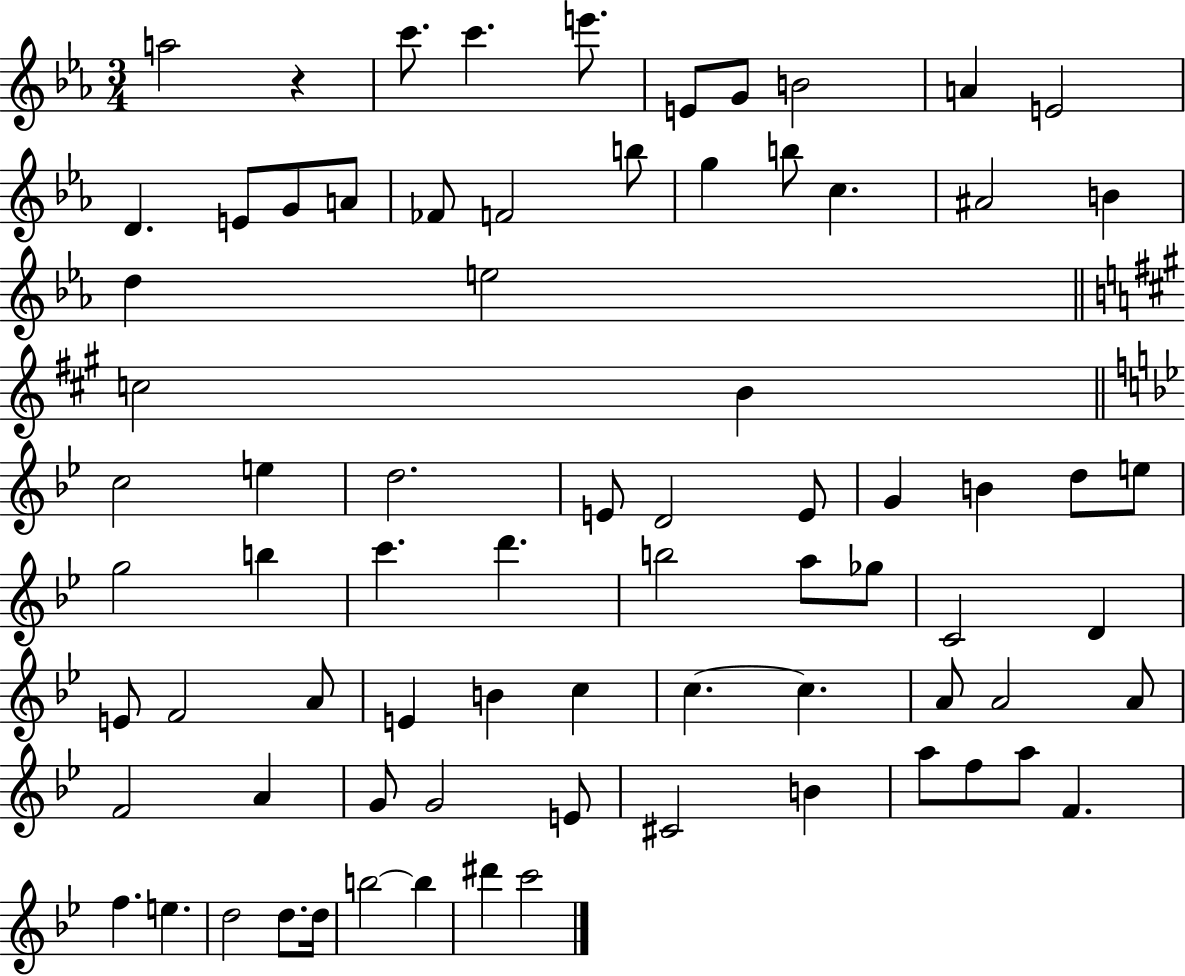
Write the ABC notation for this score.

X:1
T:
M:3/4
L:1/8
K:Eb
=a4 z2 | c'3/2 c'3 =e'3/2 | =E G =B4 | =A2 =E4 |
D3 =E G =A | _F =F4 =b | g2 =b c3 | ^A4 =B2 |
d2 =e4 ||
K:A
=c4 B2 ||
K:Bb
c4 =e2 | d6 | =E D4 =E | G2 =B2 d =e |
g4 =b2 | c'3 d'3 | =b4 a _g | C4 D2 |
=E F4 A | =E2 =B2 c2 | c3- c3 | A A4 A |
F4 A2 | G G4 =E | ^C4 =B2 | a f a F3 |
f3 =e3 | d4 d3/2 d/2 | =b4- =b2 | ^d'2 c'4 |]